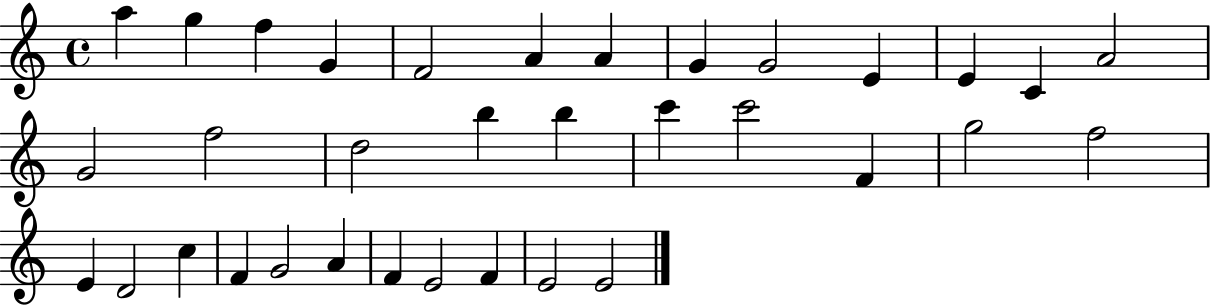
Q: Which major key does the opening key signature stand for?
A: C major